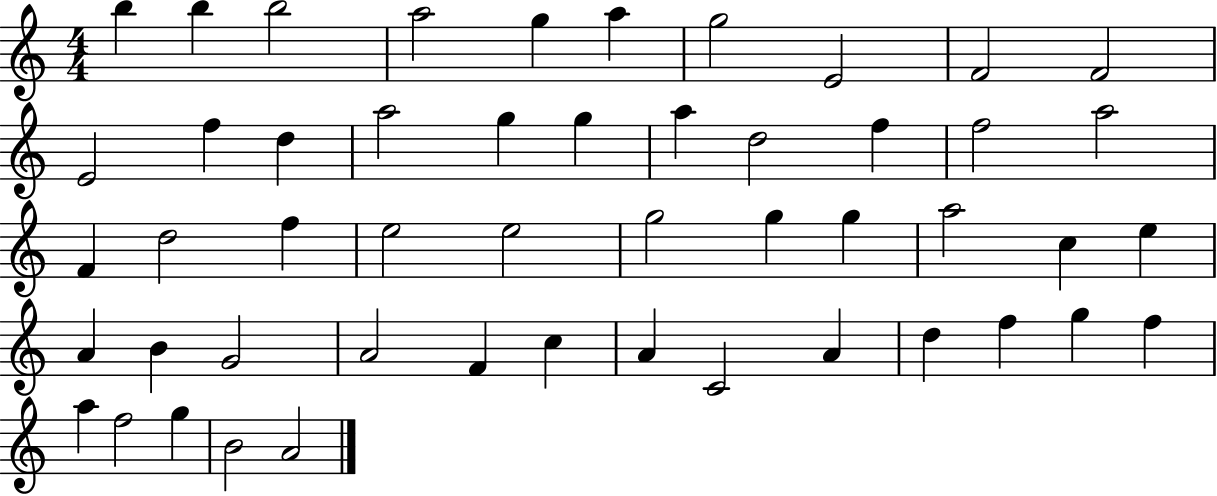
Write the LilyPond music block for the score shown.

{
  \clef treble
  \numericTimeSignature
  \time 4/4
  \key c \major
  b''4 b''4 b''2 | a''2 g''4 a''4 | g''2 e'2 | f'2 f'2 | \break e'2 f''4 d''4 | a''2 g''4 g''4 | a''4 d''2 f''4 | f''2 a''2 | \break f'4 d''2 f''4 | e''2 e''2 | g''2 g''4 g''4 | a''2 c''4 e''4 | \break a'4 b'4 g'2 | a'2 f'4 c''4 | a'4 c'2 a'4 | d''4 f''4 g''4 f''4 | \break a''4 f''2 g''4 | b'2 a'2 | \bar "|."
}